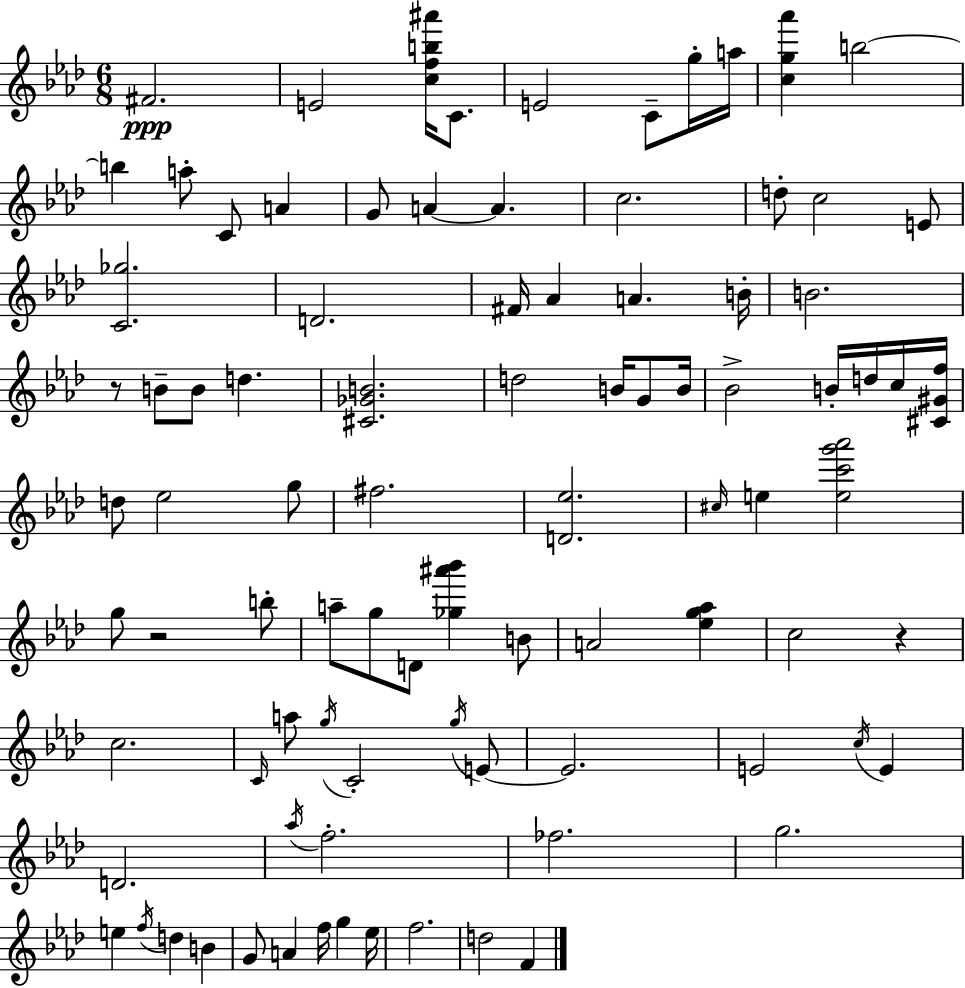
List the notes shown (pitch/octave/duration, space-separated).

F#4/h. E4/h [C5,F5,B5,A#6]/s C4/e. E4/h C4/e G5/s A5/s [C5,G5,Ab6]/q B5/h B5/q A5/e C4/e A4/q G4/e A4/q A4/q. C5/h. D5/e C5/h E4/e [C4,Gb5]/h. D4/h. F#4/s Ab4/q A4/q. B4/s B4/h. R/e B4/e B4/e D5/q. [C#4,Gb4,B4]/h. D5/h B4/s G4/e B4/s Bb4/h B4/s D5/s C5/s [C#4,G#4,F5]/s D5/e Eb5/h G5/e F#5/h. [D4,Eb5]/h. {C#5/s} E5/q [E5,C6,G6,Ab6]/h G5/e R/h B5/e A5/e G5/e D4/e [Gb5,A#6,Bb6]/q B4/e A4/h [Eb5,G5,Ab5]/q C5/h R/q C5/h. {C4/s} A5/e {G5/s} C4/h {G5/s} E4/e E4/h. E4/h {C5/s} E4/q D4/h. {Ab5/s} F5/h. Fb5/h. G5/h. E5/q {F5/s} D5/q B4/q G4/e A4/q F5/s G5/q Eb5/s F5/h. D5/h F4/q